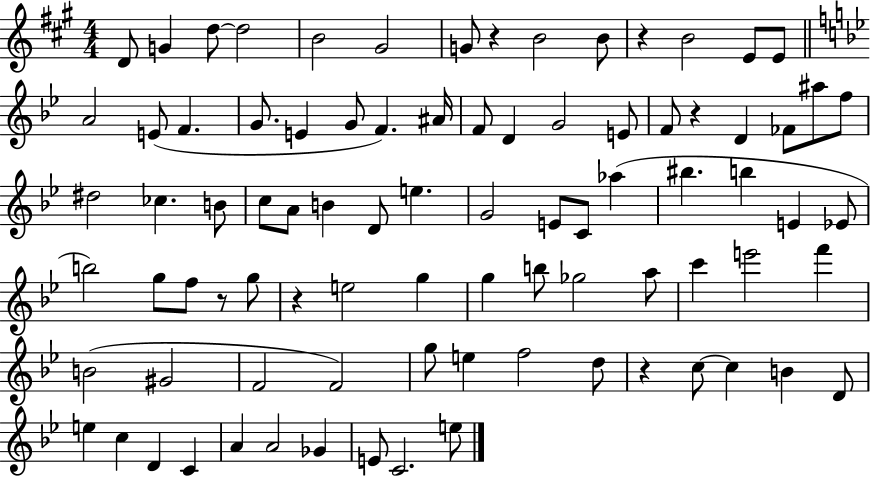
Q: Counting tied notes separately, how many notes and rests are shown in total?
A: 86